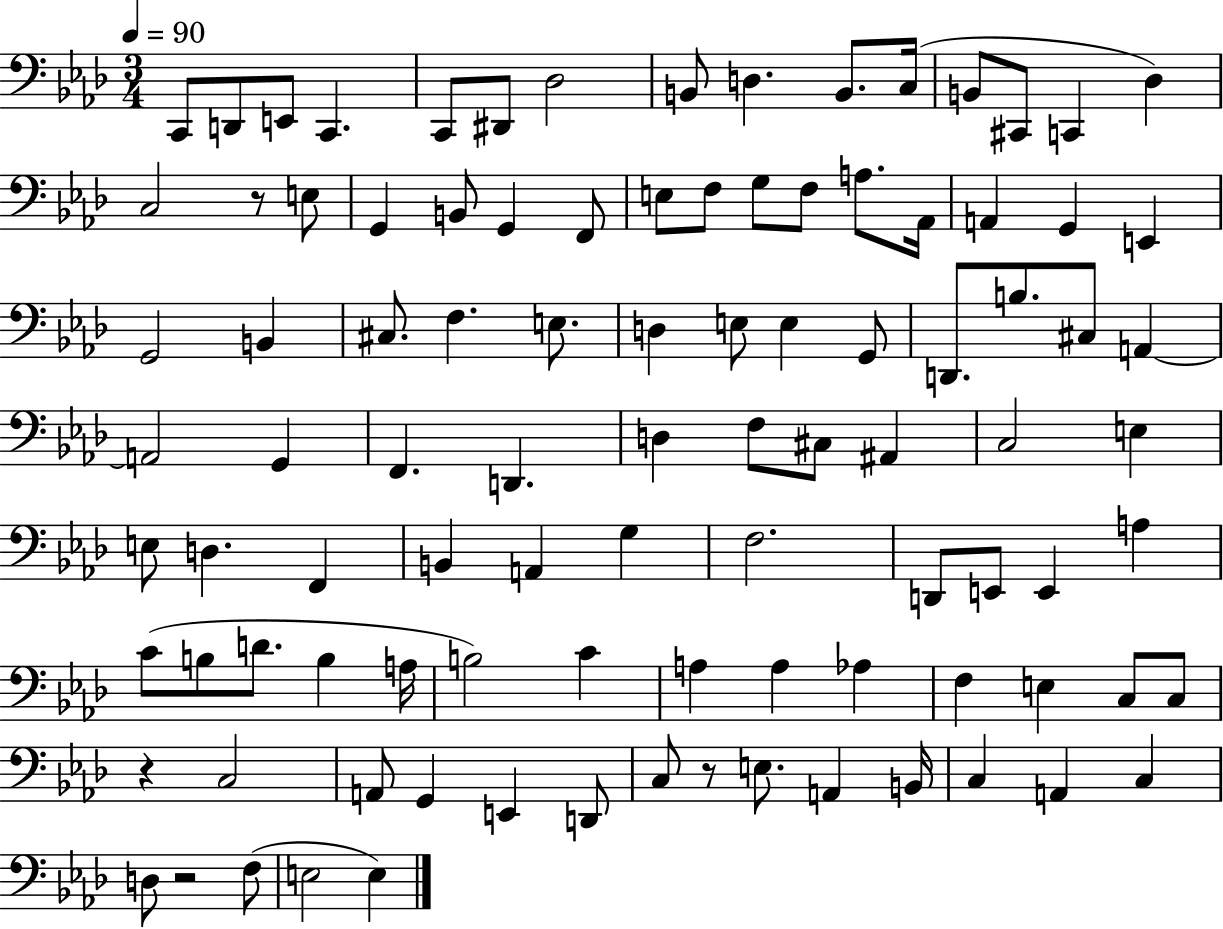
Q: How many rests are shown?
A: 4